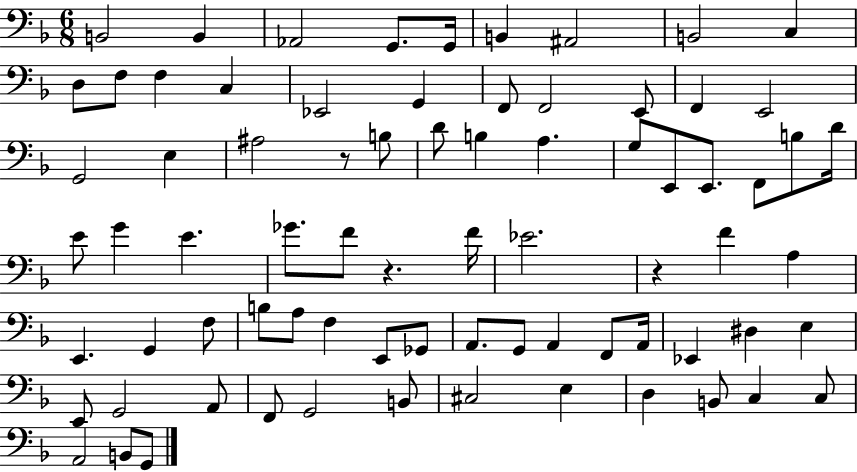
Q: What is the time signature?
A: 6/8